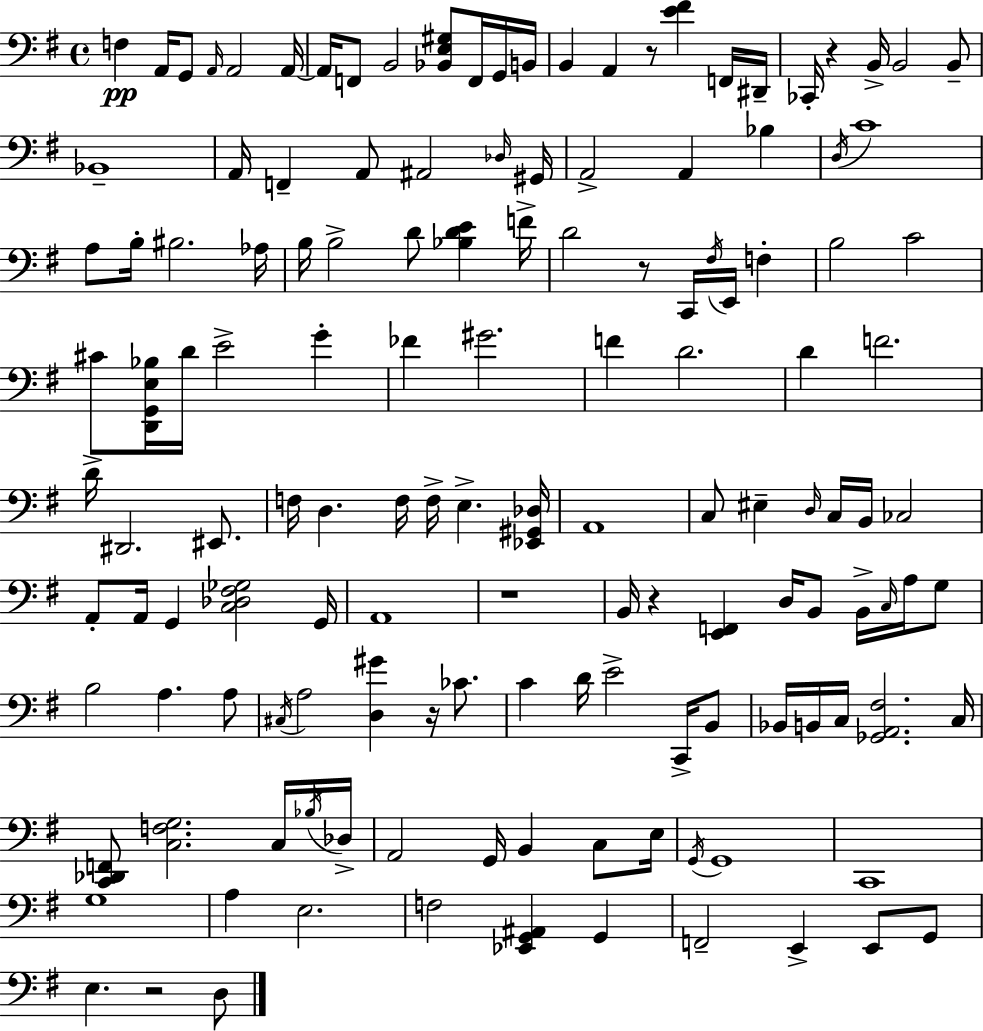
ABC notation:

X:1
T:
M:C
L:1/8
K:Em clef=bass
!pp!=F,2 A,,/2 G,, {A,,/2} A,,4 A,,/2- | A,,/2 =F,, B,,4 [_B,,E,^G,] =F,,/2 =G,,/2 =B,,/2 | B,,2 A,,2 z [EF]2 =F,,/2 !tenuto!^D,,/2 | ._C,,/2 z2 !accent!B,,/2 B,,4 !tenuto!B,, |
!tenuto!_B,,8 | A,,/2 !tenuto!=F,,2 A,, ^A,,4 {_D,/2} ^G,,/2 | !accent!A,,4 A,,2 _B,2 | {/D,/2} C8 |
A, .B,/2 ^B,6 _A,/2 | B,/2 !accent!B,4 D [_B,DE]2 !accent!=F/2 | D4 z C,,/2 {/F,/2} E,,/2 .=F,2 | B,4 C4 |
^C [D,,G,,E,_B,]/2 D/2 !accent!E4 .G2 | _F2 ^G6 | =F2 D6 | D2 =F6 |
!accent!D/2 ^D,,6 ^E,,3/2 | =F,/2 D,3 =F,/2 !accent!=F,/2 !accent!E,3 [_E,,^G,,_D,]/2 | A,,8 | C, !tenuto!^E,2 {D,/2} C,/2 B,,/2 _C,4 |
.A,, A,,/2 G,,2 [C,_D,F,_G,]4 =G,,/2 | A,,8 | z8 | B,,/2 z2 [E,,=F,,]2 D,/2 B,, !accent!B,,/2 {C,/2} A,/2 G, |
B,4 A,3 A, | {/^C,/2} A,4 [D,^G]2 z/2 _C3/2 | C2 D/2 !accent!E4 !accent!C,,/2 B,, | _B,,/2 =B,,/2 C,/2 [_G,,A,,F,]6 C,/2 |
[C,,_D,,=F,,] [C,=F,G,]6 C,/2 {/_B,/2} !accent!_D,/2 | A,,4 G,,/2 B,,2 C, E,/2 | {/G,,/2} G,,8 | C,,8 |
G,8 | A,2 E,6 | =F,4 [_E,,G,,^A,,]2 G,,2 | !tenuto!=F,,4 !accent!E,,2 E,, G,, |
E,3 z4 D, |]